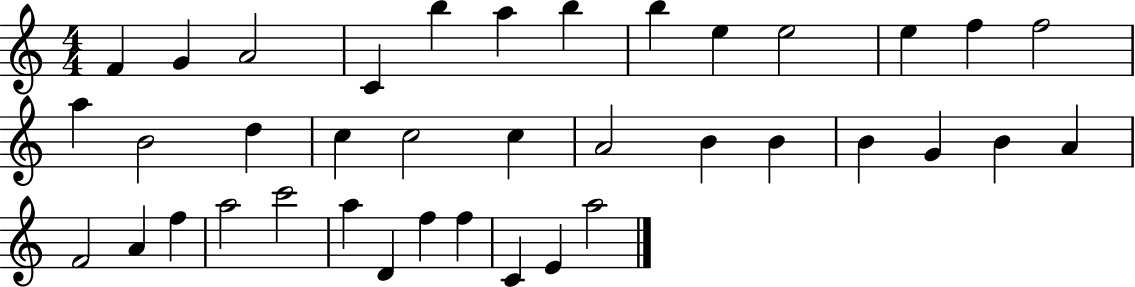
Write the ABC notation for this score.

X:1
T:
M:4/4
L:1/8
K:C
F2 G2 A4 | C2 b2 a2 b2 | b2 e2 e4 | e2 f2 f4 |
a2 B4 d2 | c2 c4 c2 | A4 B2 B2 | B2 G2 B2 A2 |
F4 A2 f2 | a4 c'4 | a2 D2 f2 f2 | C2 E2 a4 |]